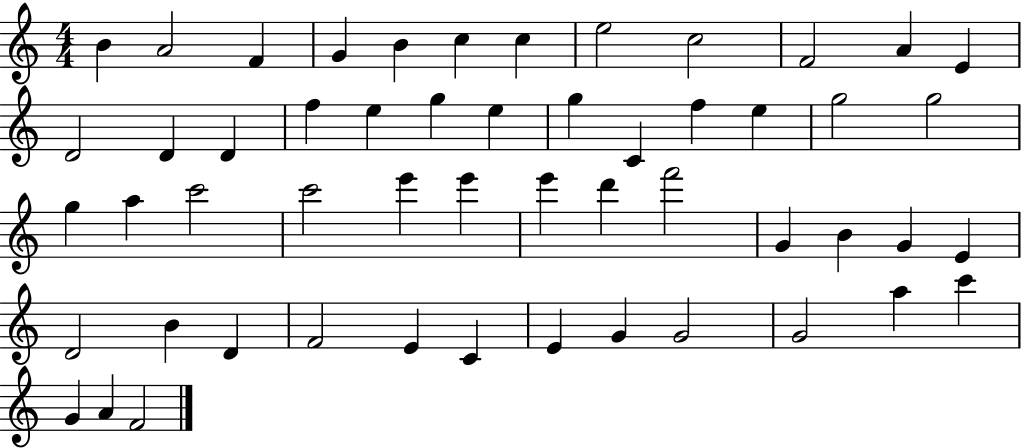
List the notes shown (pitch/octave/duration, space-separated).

B4/q A4/h F4/q G4/q B4/q C5/q C5/q E5/h C5/h F4/h A4/q E4/q D4/h D4/q D4/q F5/q E5/q G5/q E5/q G5/q C4/q F5/q E5/q G5/h G5/h G5/q A5/q C6/h C6/h E6/q E6/q E6/q D6/q F6/h G4/q B4/q G4/q E4/q D4/h B4/q D4/q F4/h E4/q C4/q E4/q G4/q G4/h G4/h A5/q C6/q G4/q A4/q F4/h